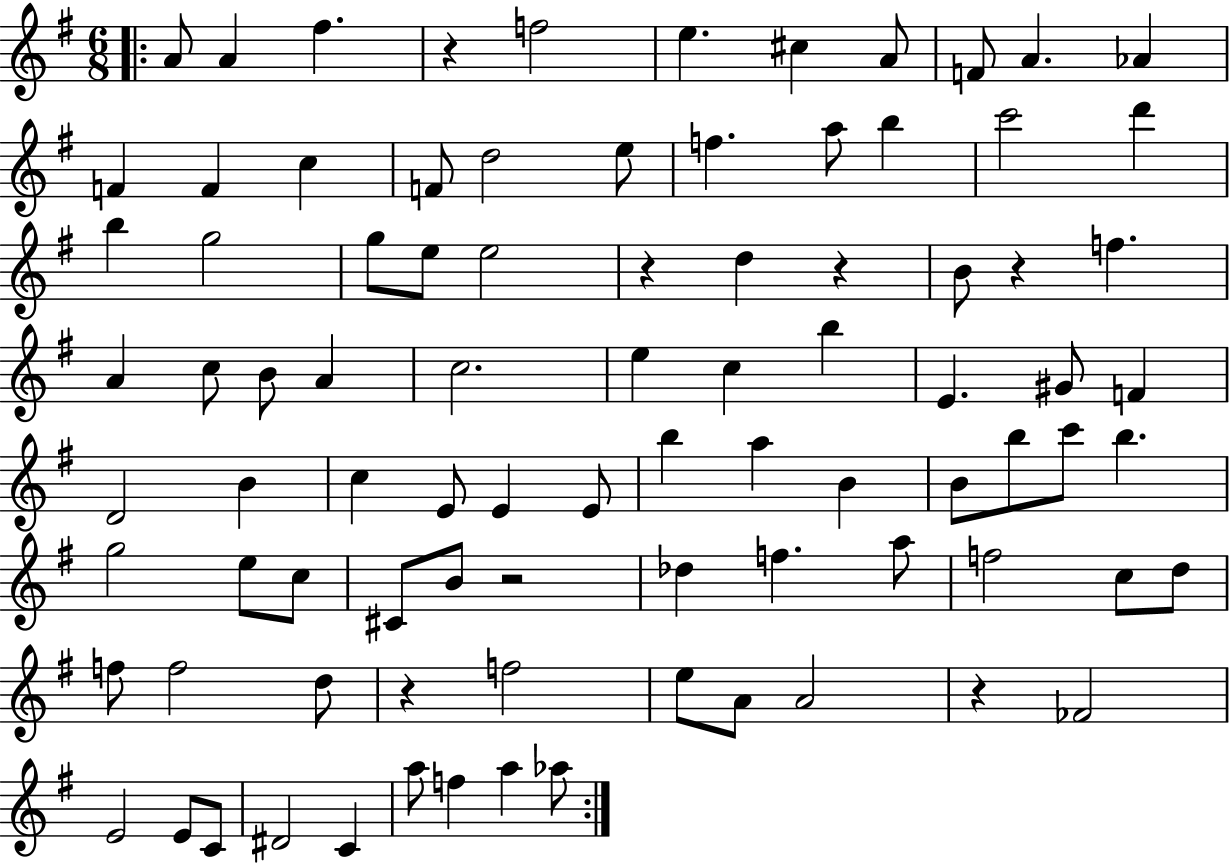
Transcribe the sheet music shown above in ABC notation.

X:1
T:
M:6/8
L:1/8
K:G
|: A A2 f3 | z2 =f4 | e3 ^c2 A | =F A3 _A2 |
=F2 =F2 c2 | =F d4 e | =f3 a b2 | c'4 d'2 |
b2 g4 | g e e4 | z2 d2 z2 | B z2 =f3 |
A2 c B A2 | c6 | e2 c2 b2 | E3 ^G =F2 |
D4 B2 | c2 E E2 E | b2 a2 B2 | B b c' b3 |
g4 e c | ^C B z4 | _d2 =f3 a | =f4 c d |
=f =f4 d | z2 =f4 | e A A4 | z2 _F4 |
E4 E C | ^D4 C2 | a =f2 a2 _a :|